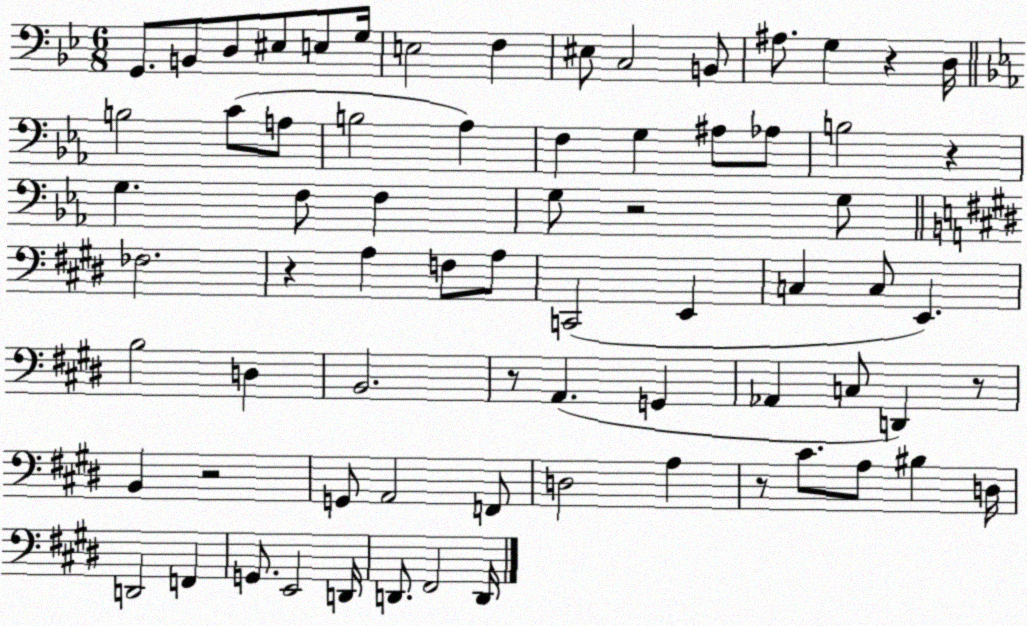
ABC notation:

X:1
T:
M:6/8
L:1/8
K:Bb clef=bass
G,,3/2 =B,, D, ^E, =E, G,/2 | =E,4 F,2 | ^E, C,4 =B,, | ^A,3/2 G,2 z2 D,/2 ||
K:Eb clef=bass
=B,4 (C =A, | =B,4 A,2) | F,2 G,2 ^A, _A, | =B,4 z2 |
G,3 F, F,2 | G, z4 G, ||
K:E clef=bass
_F,6 | z2 A,2 =F, A, | (=C,,4 E,,2 | =C,2 =C, E,,3) |
B,4 =D,2 | B,,6 | z (A,,3 =G,,2 | _A,,2 =C, =D,,2) z |
B,,2 z4 | =G,, A,,4 =F,, | =D,4 A,2 | z C3/2 A, ^B,2 =D,/2 |
=D,,4 =F,,2 | =G,,3/2 E,,4 =D,,/2 | =D,,3/2 F,,4 =D,,/2 |]